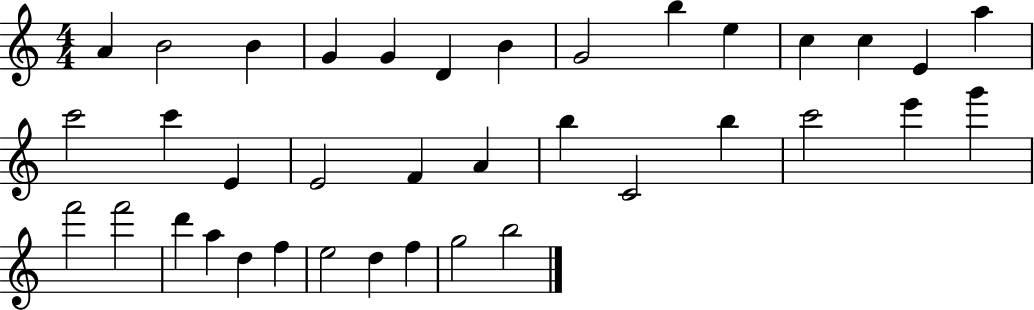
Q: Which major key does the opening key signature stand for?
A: C major